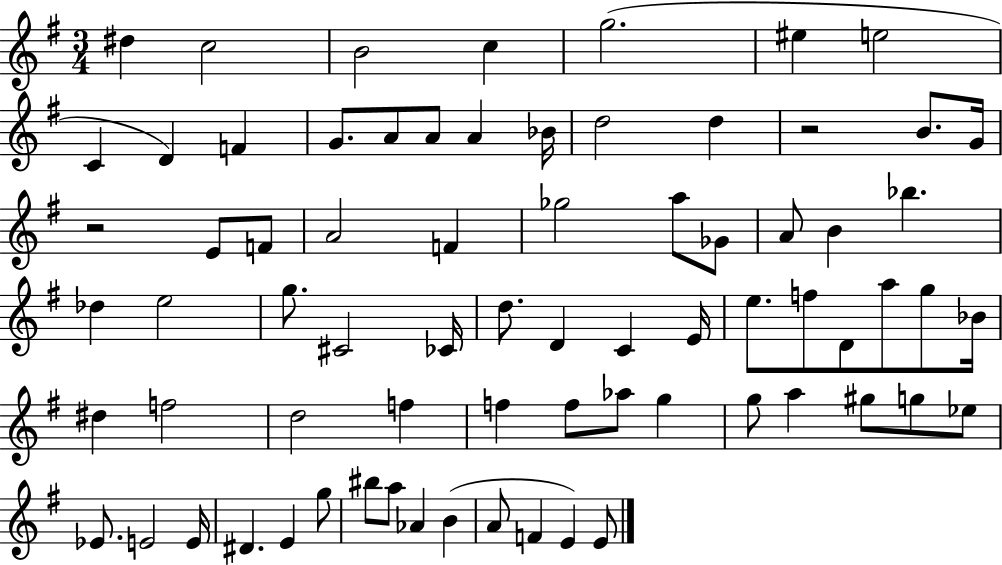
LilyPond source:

{
  \clef treble
  \numericTimeSignature
  \time 3/4
  \key g \major
  dis''4 c''2 | b'2 c''4 | g''2.( | eis''4 e''2 | \break c'4 d'4) f'4 | g'8. a'8 a'8 a'4 bes'16 | d''2 d''4 | r2 b'8. g'16 | \break r2 e'8 f'8 | a'2 f'4 | ges''2 a''8 ges'8 | a'8 b'4 bes''4. | \break des''4 e''2 | g''8. cis'2 ces'16 | d''8. d'4 c'4 e'16 | e''8. f''8 d'8 a''8 g''8 bes'16 | \break dis''4 f''2 | d''2 f''4 | f''4 f''8 aes''8 g''4 | g''8 a''4 gis''8 g''8 ees''8 | \break ees'8. e'2 e'16 | dis'4. e'4 g''8 | bis''8 a''8 aes'4 b'4( | a'8 f'4 e'4) e'8 | \break \bar "|."
}